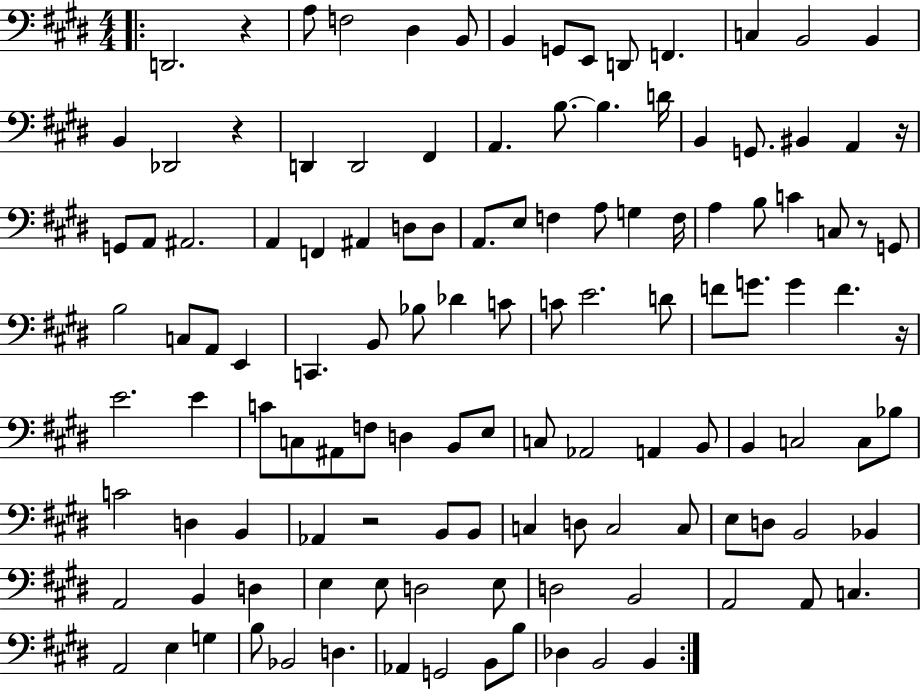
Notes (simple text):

D2/h. R/q A3/e F3/h D#3/q B2/e B2/q G2/e E2/e D2/e F2/q. C3/q B2/h B2/q B2/q Db2/h R/q D2/q D2/h F#2/q A2/q. B3/e. B3/q. D4/s B2/q G2/e. B#2/q A2/q R/s G2/e A2/e A#2/h. A2/q F2/q A#2/q D3/e D3/e A2/e. E3/e F3/q A3/e G3/q F3/s A3/q B3/e C4/q C3/e R/e G2/e B3/h C3/e A2/e E2/q C2/q. B2/e Bb3/e Db4/q C4/e C4/e E4/h. D4/e F4/e G4/e. G4/q F4/q. R/s E4/h. E4/q C4/e C3/e A#2/e F3/e D3/q B2/e E3/e C3/e Ab2/h A2/q B2/e B2/q C3/h C3/e Bb3/e C4/h D3/q B2/q Ab2/q R/h B2/e B2/e C3/q D3/e C3/h C3/e E3/e D3/e B2/h Bb2/q A2/h B2/q D3/q E3/q E3/e D3/h E3/e D3/h B2/h A2/h A2/e C3/q. A2/h E3/q G3/q B3/e Bb2/h D3/q. Ab2/q G2/h B2/e B3/e Db3/q B2/h B2/q